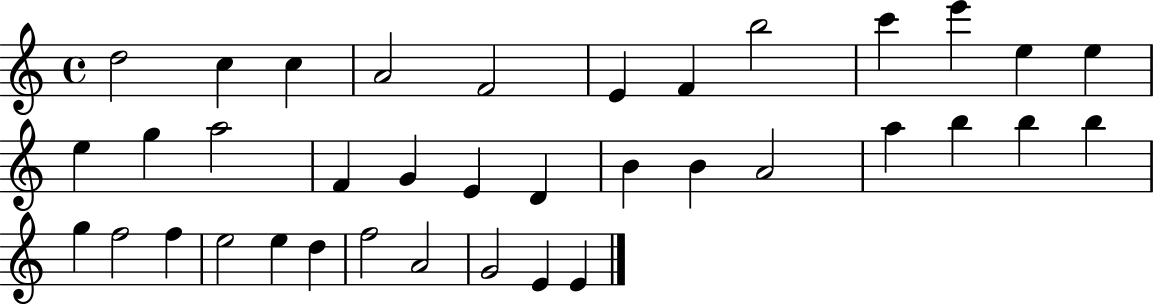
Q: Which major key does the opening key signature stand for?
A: C major